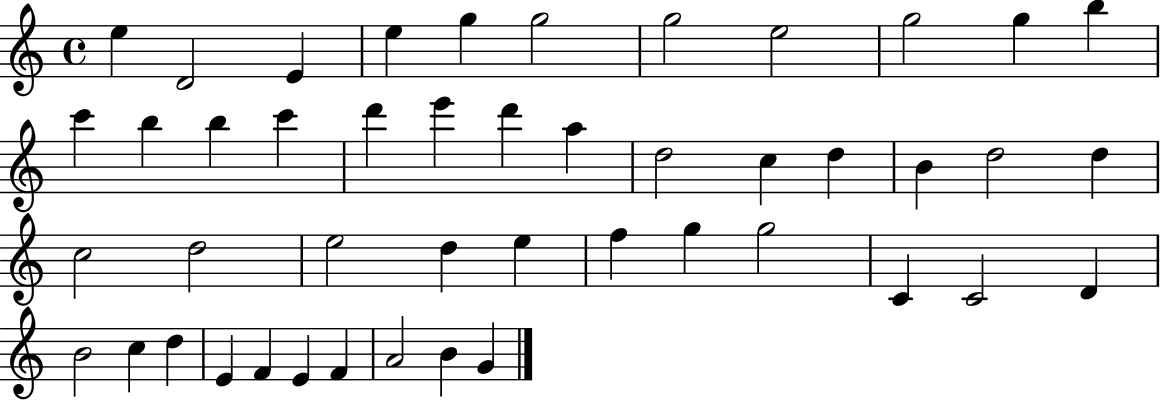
X:1
T:
M:C
L:1/8
K:C
e2 D4 E2 | e2 g2 g4 | g4 e4 | g4 g2 b2 |
c'2 b2 b2 c'2 | d'2 e'2 d'2 a2 | d4 c2 d2 | B2 d4 d2 |
c4 d4 | e4 d2 e2 | f2 g2 g4 | C2 C4 D2 |
B4 c2 d2 | E2 F2 E2 F2 | A4 B2 G2 |]